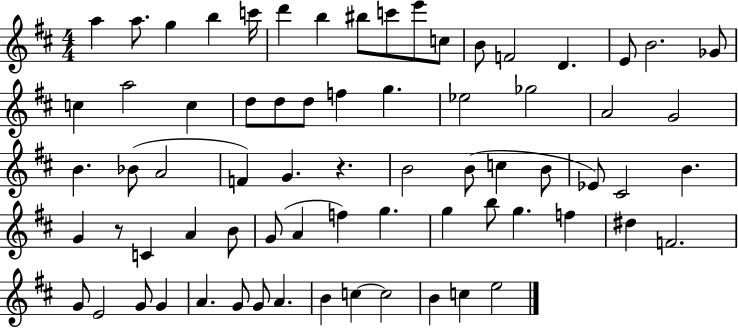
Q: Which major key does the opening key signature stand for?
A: D major